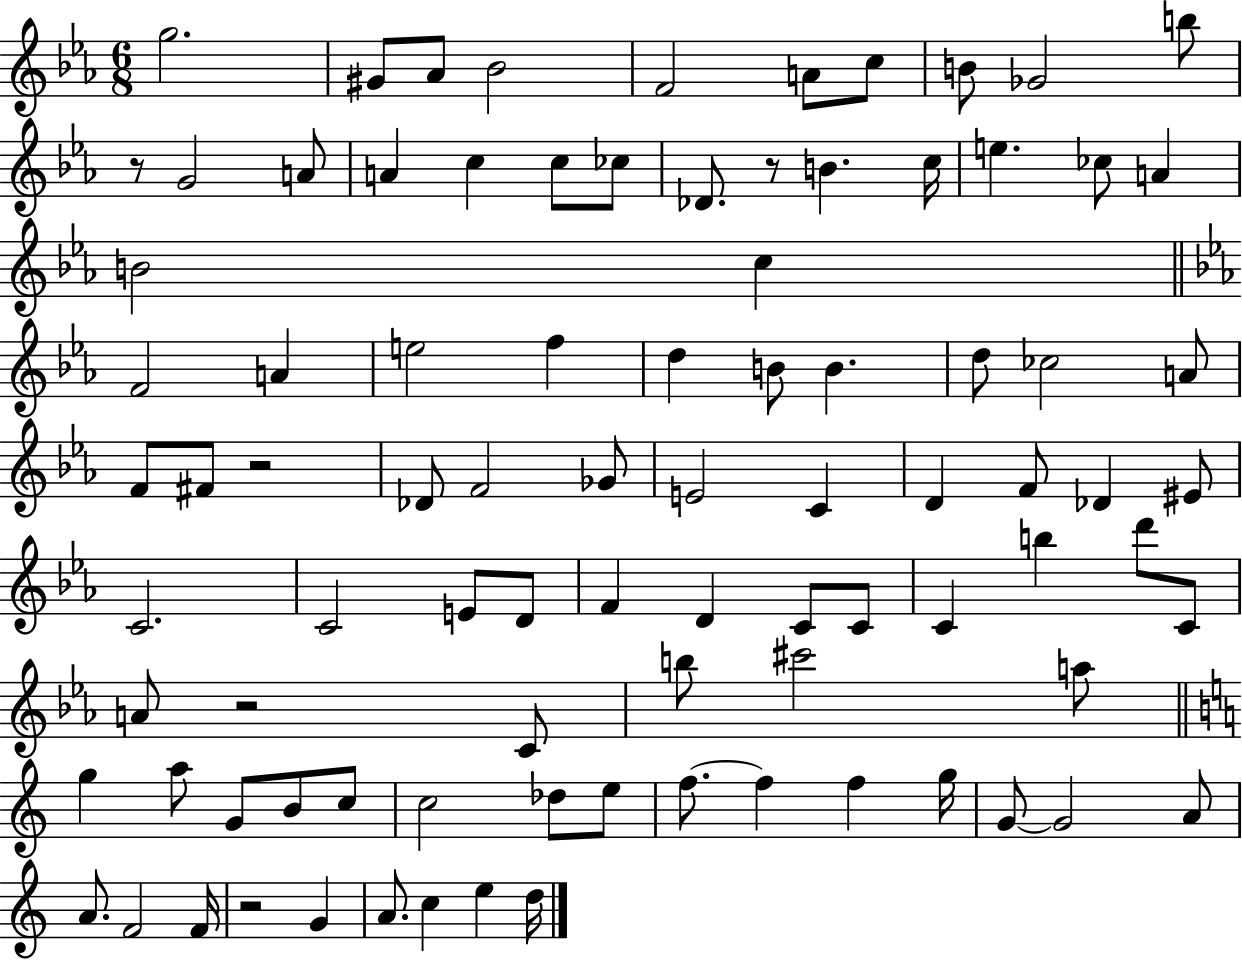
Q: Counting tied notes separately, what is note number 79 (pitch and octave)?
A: F4